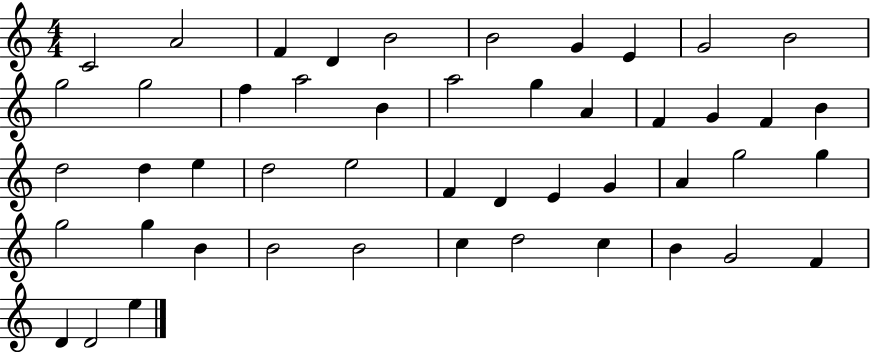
C4/h A4/h F4/q D4/q B4/h B4/h G4/q E4/q G4/h B4/h G5/h G5/h F5/q A5/h B4/q A5/h G5/q A4/q F4/q G4/q F4/q B4/q D5/h D5/q E5/q D5/h E5/h F4/q D4/q E4/q G4/q A4/q G5/h G5/q G5/h G5/q B4/q B4/h B4/h C5/q D5/h C5/q B4/q G4/h F4/q D4/q D4/h E5/q